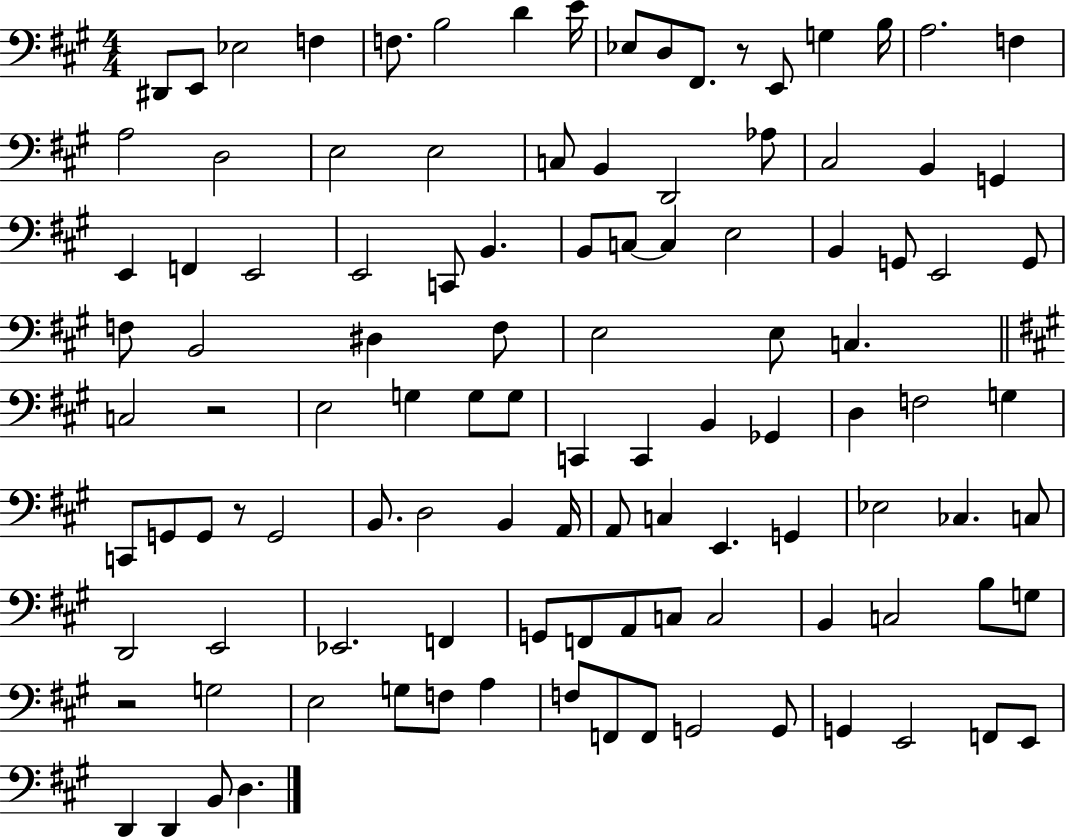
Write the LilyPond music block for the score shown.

{
  \clef bass
  \numericTimeSignature
  \time 4/4
  \key a \major
  dis,8 e,8 ees2 f4 | f8. b2 d'4 e'16 | ees8 d8 fis,8. r8 e,8 g4 b16 | a2. f4 | \break a2 d2 | e2 e2 | c8 b,4 d,2 aes8 | cis2 b,4 g,4 | \break e,4 f,4 e,2 | e,2 c,8 b,4. | b,8 c8~ c4 e2 | b,4 g,8 e,2 g,8 | \break f8 b,2 dis4 f8 | e2 e8 c4. | \bar "||" \break \key a \major c2 r2 | e2 g4 g8 g8 | c,4 c,4 b,4 ges,4 | d4 f2 g4 | \break c,8 g,8 g,8 r8 g,2 | b,8. d2 b,4 a,16 | a,8 c4 e,4. g,4 | ees2 ces4. c8 | \break d,2 e,2 | ees,2. f,4 | g,8 f,8 a,8 c8 c2 | b,4 c2 b8 g8 | \break r2 g2 | e2 g8 f8 a4 | f8 f,8 f,8 g,2 g,8 | g,4 e,2 f,8 e,8 | \break d,4 d,4 b,8 d4. | \bar "|."
}